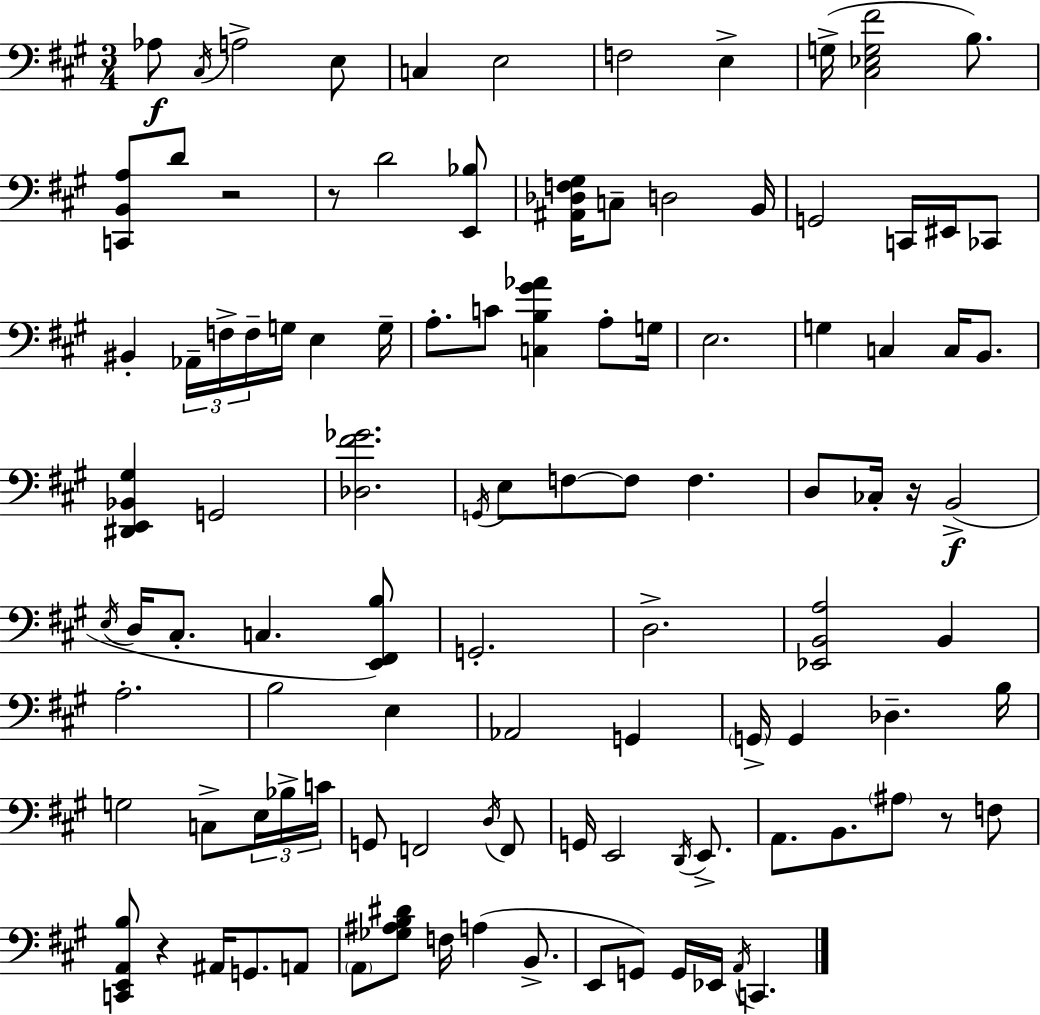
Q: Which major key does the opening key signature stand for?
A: A major